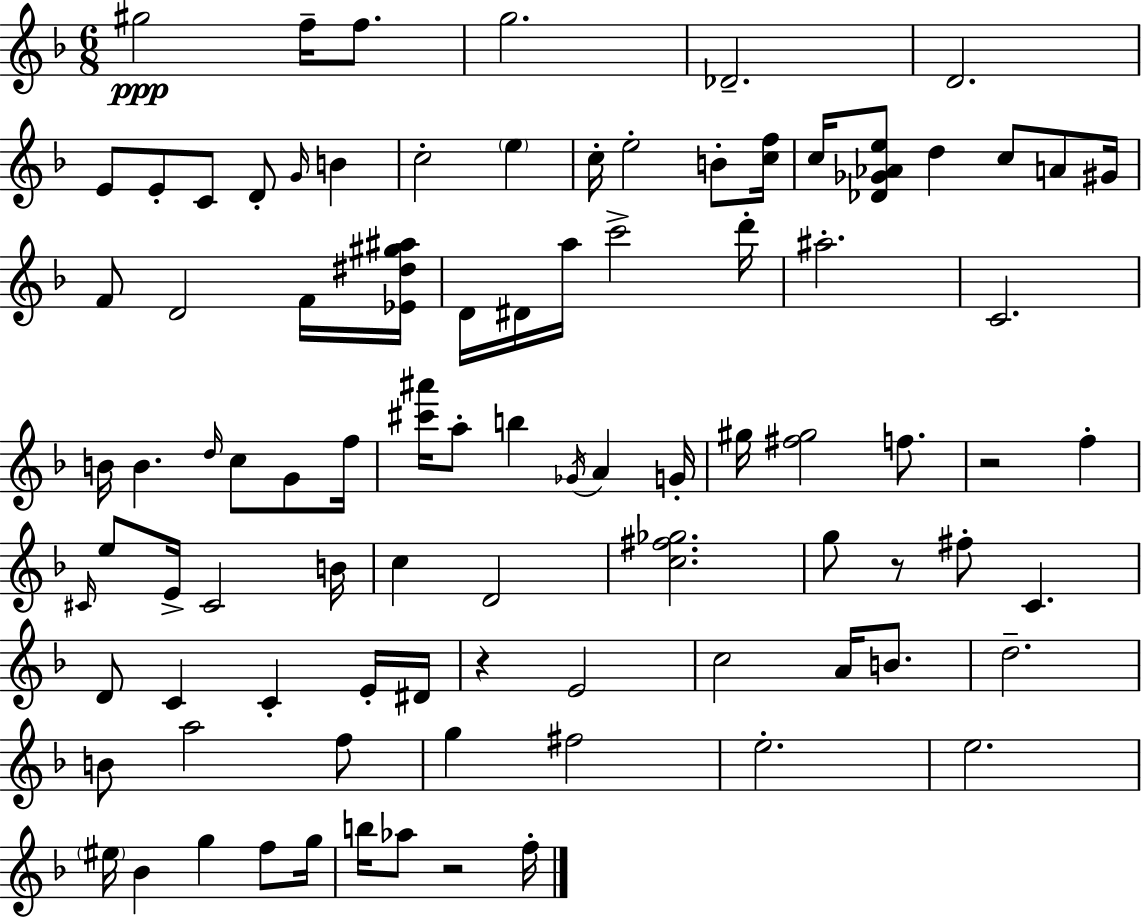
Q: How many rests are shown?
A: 4